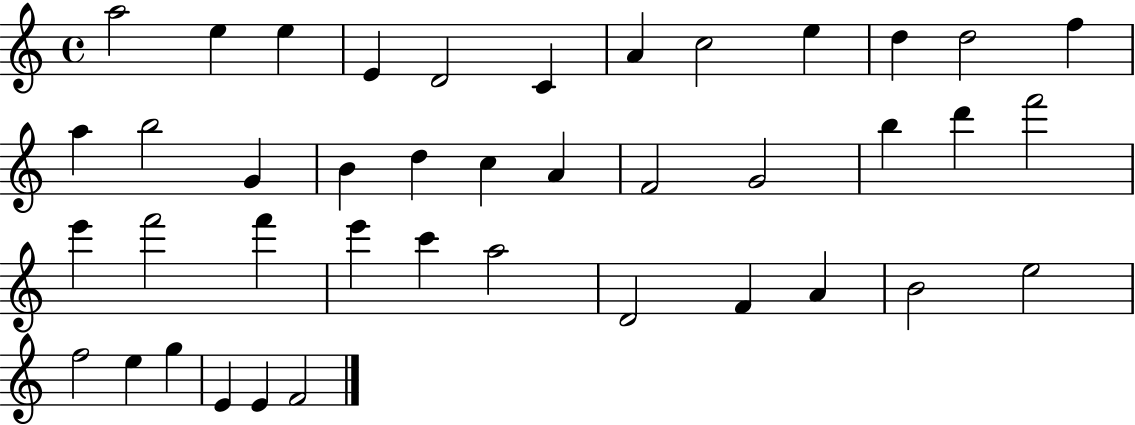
{
  \clef treble
  \time 4/4
  \defaultTimeSignature
  \key c \major
  a''2 e''4 e''4 | e'4 d'2 c'4 | a'4 c''2 e''4 | d''4 d''2 f''4 | \break a''4 b''2 g'4 | b'4 d''4 c''4 a'4 | f'2 g'2 | b''4 d'''4 f'''2 | \break e'''4 f'''2 f'''4 | e'''4 c'''4 a''2 | d'2 f'4 a'4 | b'2 e''2 | \break f''2 e''4 g''4 | e'4 e'4 f'2 | \bar "|."
}